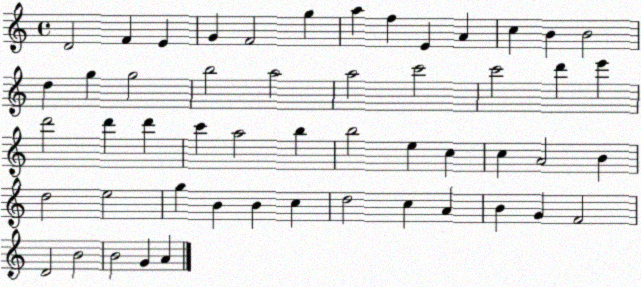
X:1
T:
M:C
L:1/8
K:C
D4 F2 E2 | G2 F4 g2 | a2 f2 E2 A2 | c2 B2 B4 |
d2 g2 g4 | b4 a4 | a4 c'4 | c'4 d'2 e'2 |
d'4 d'2 d'2 | c'2 a4 b2 | b4 e2 c2 | c2 A4 B2 |
d4 e4 | g2 B2 B2 c2 | d4 c2 A2 | B2 G2 F4 |
D4 B4 | B4 G2 A2 |]